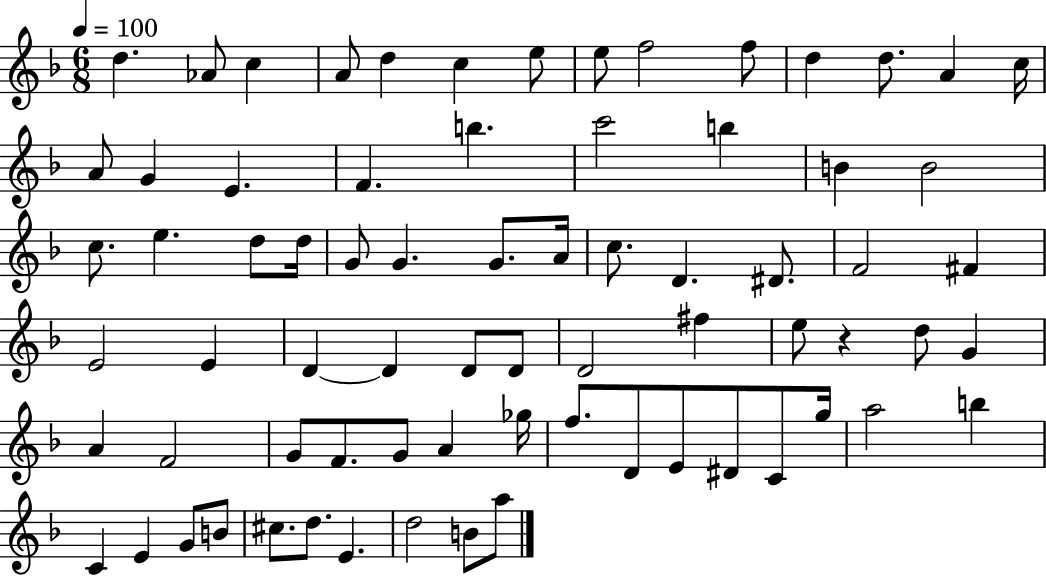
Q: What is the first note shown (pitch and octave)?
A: D5